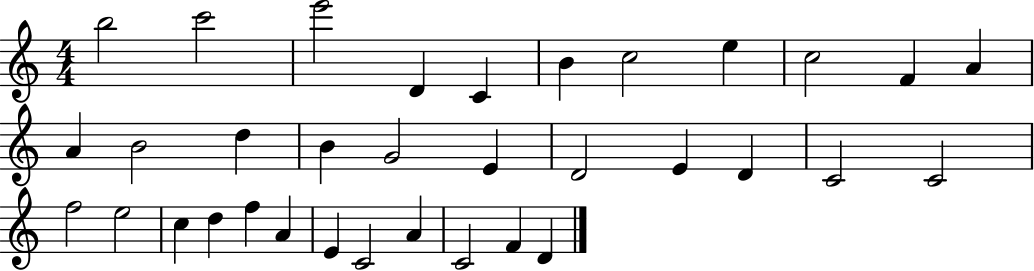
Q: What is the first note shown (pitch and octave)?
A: B5